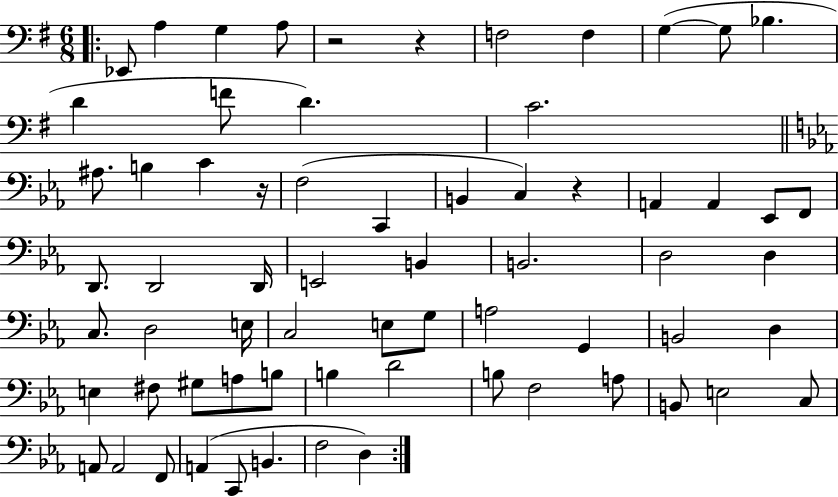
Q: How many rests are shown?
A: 4